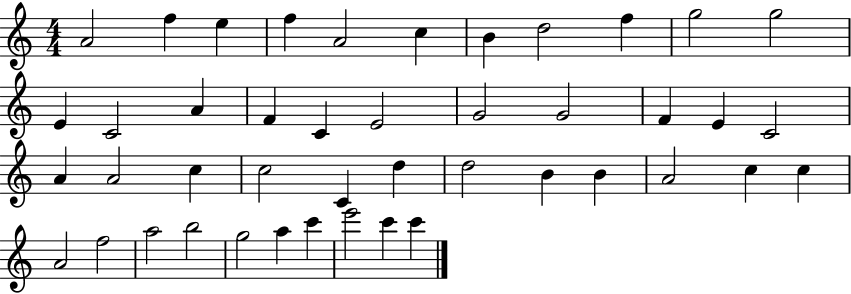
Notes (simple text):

A4/h F5/q E5/q F5/q A4/h C5/q B4/q D5/h F5/q G5/h G5/h E4/q C4/h A4/q F4/q C4/q E4/h G4/h G4/h F4/q E4/q C4/h A4/q A4/h C5/q C5/h C4/q D5/q D5/h B4/q B4/q A4/h C5/q C5/q A4/h F5/h A5/h B5/h G5/h A5/q C6/q E6/h C6/q C6/q